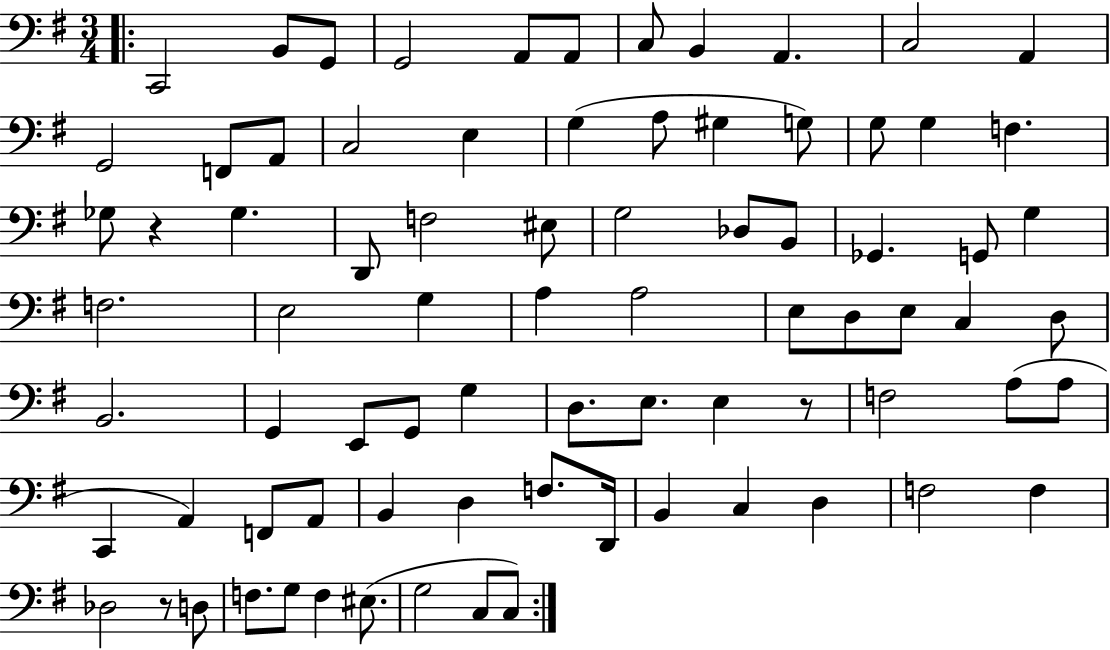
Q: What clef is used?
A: bass